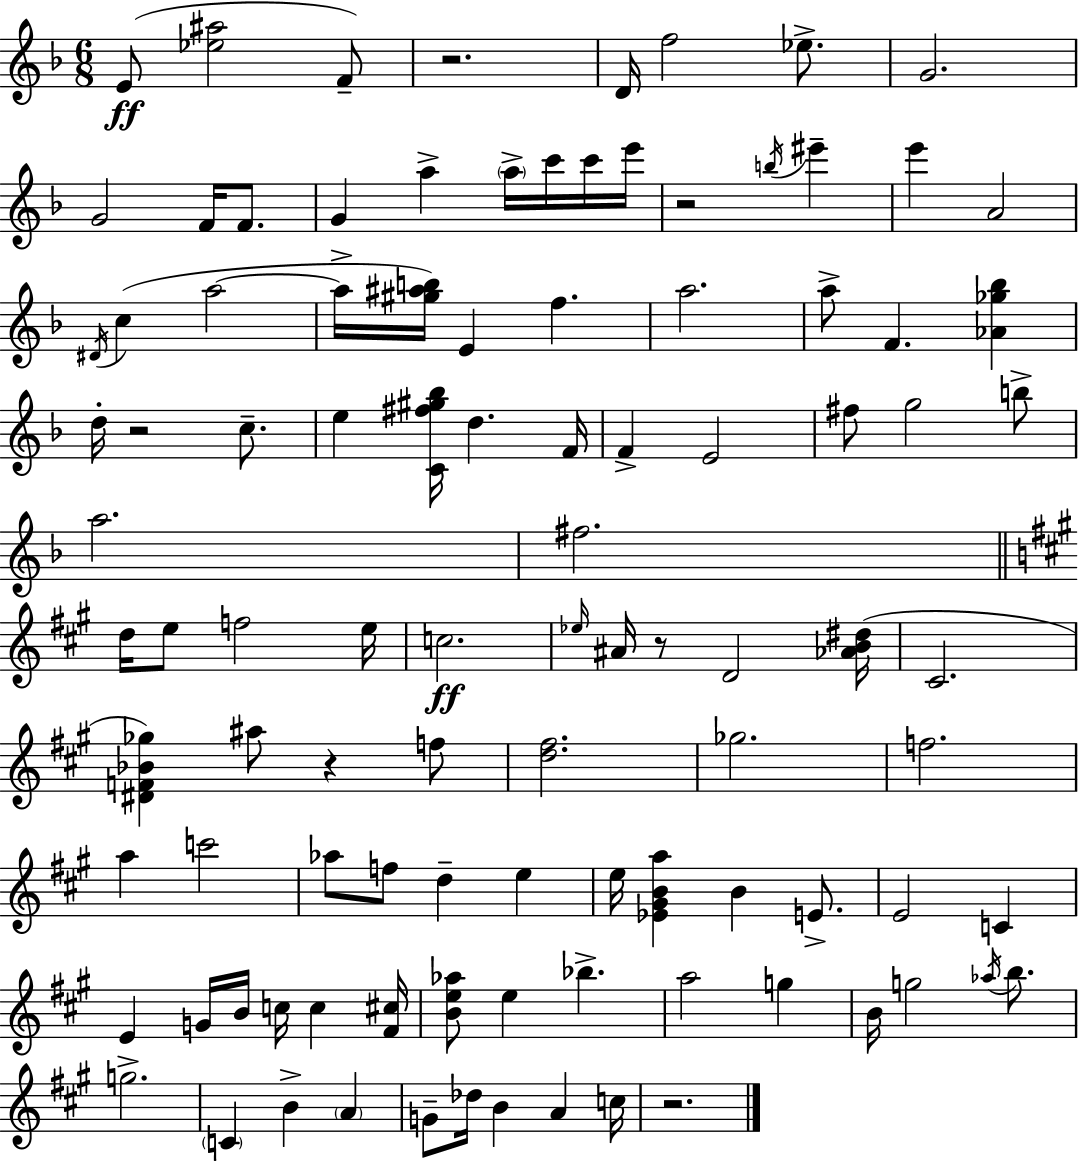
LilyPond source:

{
  \clef treble
  \numericTimeSignature
  \time 6/8
  \key f \major
  e'8(\ff <ees'' ais''>2 f'8--) | r2. | d'16 f''2 ees''8.-> | g'2. | \break g'2 f'16 f'8. | g'4 a''4-> \parenthesize a''16-> c'''16 c'''16 e'''16 | r2 \acciaccatura { b''16 } eis'''4-- | e'''4 a'2 | \break \acciaccatura { dis'16 }( c''4 a''2~ | a''16-> <gis'' ais'' b''>16) e'4 f''4. | a''2. | a''8-> f'4. <aes' ges'' bes''>4 | \break d''16-. r2 c''8.-- | e''4 <c' fis'' gis'' bes''>16 d''4. f'16 | f'4-> e'2 | fis''8 g''2 b''8-> | \break a''2. | fis''2. | \bar "||" \break \key a \major d''16 e''8 f''2 e''16 | c''2.\ff | \grace { ees''16 } ais'16 r8 d'2 <aes' b' dis''>16( | cis'2. | \break <dis' f' bes' ges''>4) ais''8 r4 f''8 | <d'' fis''>2. | ges''2. | f''2. | \break a''4 c'''2 | aes''8 f''8 d''4-- e''4 | e''16 <ees' gis' b' a''>4 b'4 e'8.-> | e'2 c'4 | \break e'4 g'16 b'16 c''16 c''4 <fis' cis''>16 | <b' e'' aes''>8 e''4 bes''4.-> | a''2 g''4 | b'16 g''2 \acciaccatura { aes''16 } b''8. | \break g''2.-> | \parenthesize c'4 b'4-> \parenthesize a'4 | g'8-- des''16 b'4 a'4 c''16 | r2. | \break \bar "|."
}